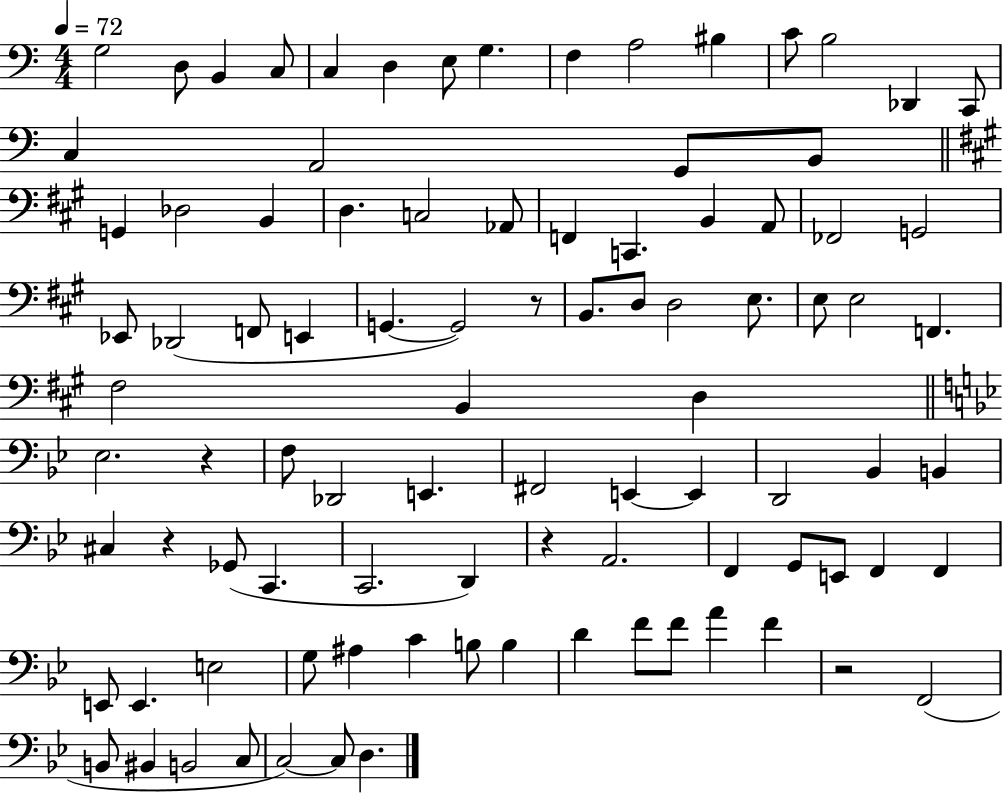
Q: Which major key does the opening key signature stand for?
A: C major